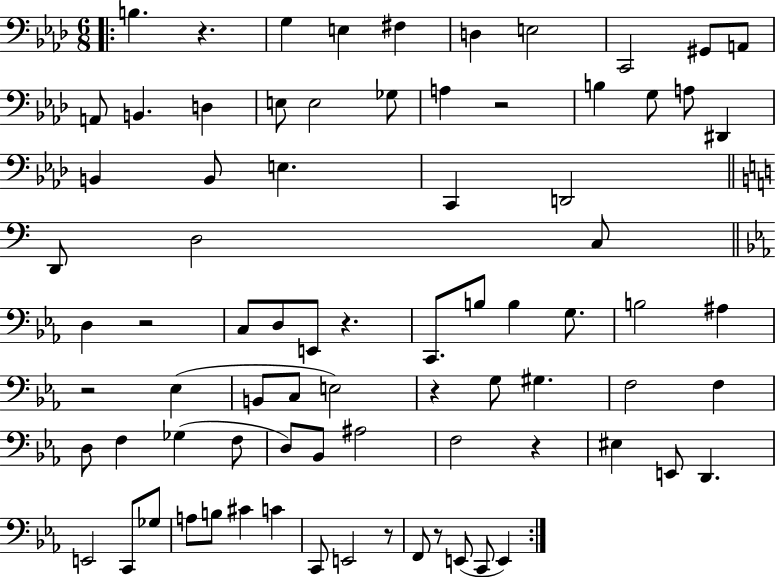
B3/q. R/q. G3/q E3/q F#3/q D3/q E3/h C2/h G#2/e A2/e A2/e B2/q. D3/q E3/e E3/h Gb3/e A3/q R/h B3/q G3/e A3/e D#2/q B2/q B2/e E3/q. C2/q D2/h D2/e D3/h C3/e D3/q R/h C3/e D3/e E2/e R/q. C2/e. B3/e B3/q G3/e. B3/h A#3/q R/h Eb3/q B2/e C3/e E3/h R/q G3/e G#3/q. F3/h F3/q D3/e F3/q Gb3/q F3/e D3/e Bb2/e A#3/h F3/h R/q E#3/q E2/e D2/q. E2/h C2/e Gb3/e A3/e B3/e C#4/q C4/q C2/e E2/h R/e F2/e R/e E2/e C2/e E2/q